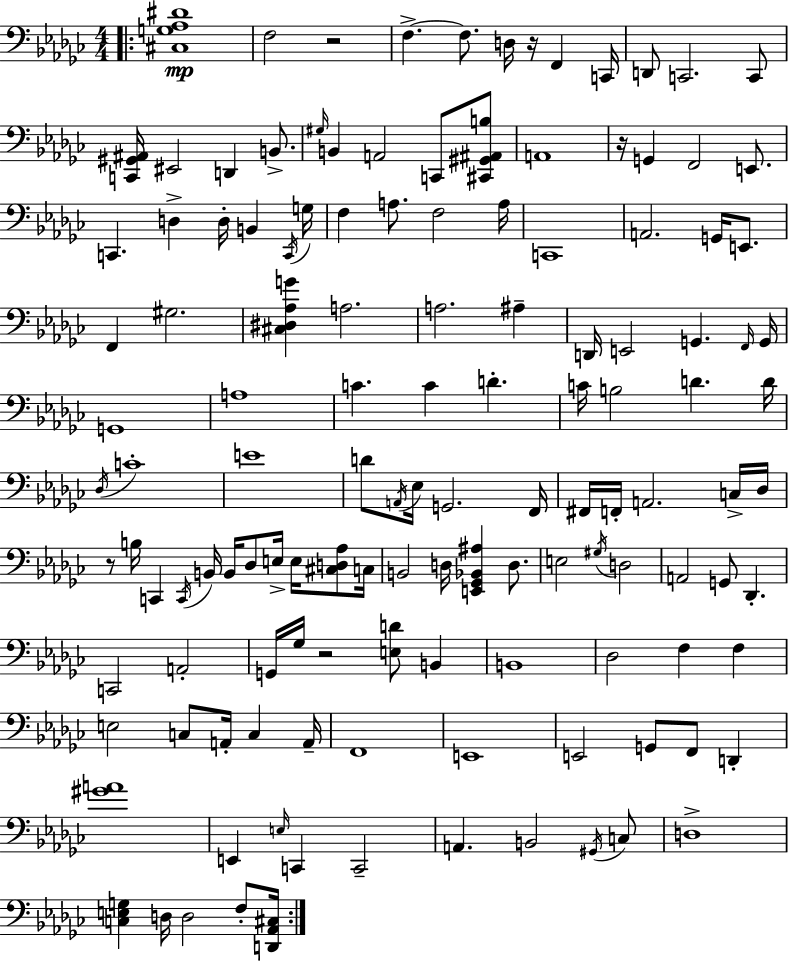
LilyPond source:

{
  \clef bass
  \numericTimeSignature
  \time 4/4
  \key ees \minor
  \repeat volta 2 { \bar ".|:" <cis g aes dis'>1\mp | f2 r2 | f4.->~ f8. d16 r16 f,4 c,16 | d,8 c,2. c,8 | \break <c, gis, ais,>16 eis,2 d,4 b,8.-> | \grace { gis16 } b,4 a,2 c,8 <cis, gis, ais, b>8 | a,1 | r16 g,4 f,2 e,8. | \break c,4. d4-> d16-. b,4 \acciaccatura { c,16 } g16 | f4 a8. f2 a16 | c,1 | a,2. g,16 e,8. | \break f,4 gis2. | <cis dis aes g'>4 a2. | a2. ais4-- | d,16 e,2 g,4. \grace { f,16 } g,16 | \break g,1 | a1 | c'4. c'4 d'4.-. | c'16 b2 d'4. d'16 | \break \acciaccatura { des16 } c'1-. | e'1 | d'8 \acciaccatura { a,16 } ees16 g,2. f,16 | fis,16 f,16-. a,2. c16-> des16 | \break r8 b16 c,4 \acciaccatura { c,16 } b,16 b,16 des8 e16-> e16 <cis d aes>8 c16 | b,2 d16 <e, ges, bes, ais>4 d8. | e2 \acciaccatura { gis16 } d2 | a,2 g,8 des,4.-. | \break c,2 a,2-. | g,16 ges16 r2 <e d'>8 b,4 | b,1 | des2 f4 f4 | \break e2 c8 a,16-. c4 a,16-- | f,1 | e,1 | e,2 g,8 f,8 d,4-. | \break <gis' a'>1 | e,4 \grace { e16 } c,4 c,2-- | a,4. b,2 \acciaccatura { gis,16 } c8 | d1-> | \break <c e g>4 d16 d2 f8-. <d, aes, cis>16 | }
}